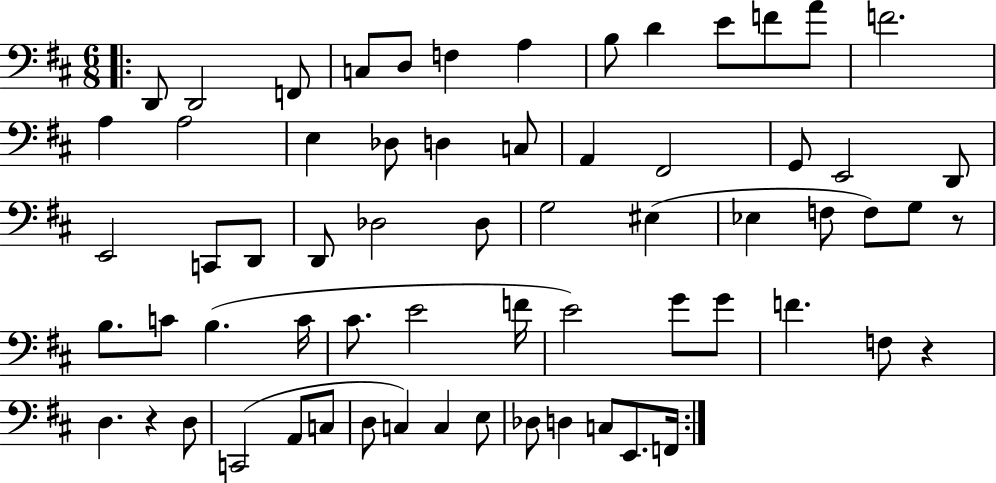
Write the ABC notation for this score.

X:1
T:
M:6/8
L:1/8
K:D clef=bass
|: D,, D,,4 =F,, | =C, D, =F,2 A,2 | B, D2 E =F A | =F6 |
A,2 A,4 | E,2 _D, =D,2 =C, | A,,2 F,,4 | G,, E,,4 D,, |
E,,4 =C,, D,, | D,, _D,4 _D, | G,4 (^E,2 | _E,2 =F, =F,) G, z |
B,3/2 =C (B,3 =C/2 | C3/2 E4 =F/2 | E4) G G | =F3 =F, z2 |
D,3 z2 D, | (=C,,4 A,, =C, | D, =C,2) =C,2 E, | _D, =D,2 =C, E,,3/2 =F,,/2 :|